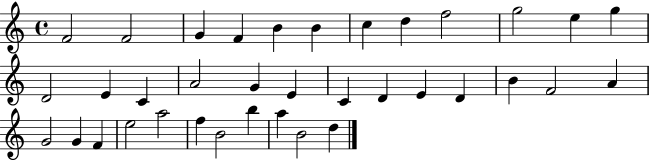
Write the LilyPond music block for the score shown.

{
  \clef treble
  \time 4/4
  \defaultTimeSignature
  \key c \major
  f'2 f'2 | g'4 f'4 b'4 b'4 | c''4 d''4 f''2 | g''2 e''4 g''4 | \break d'2 e'4 c'4 | a'2 g'4 e'4 | c'4 d'4 e'4 d'4 | b'4 f'2 a'4 | \break g'2 g'4 f'4 | e''2 a''2 | f''4 b'2 b''4 | a''4 b'2 d''4 | \break \bar "|."
}